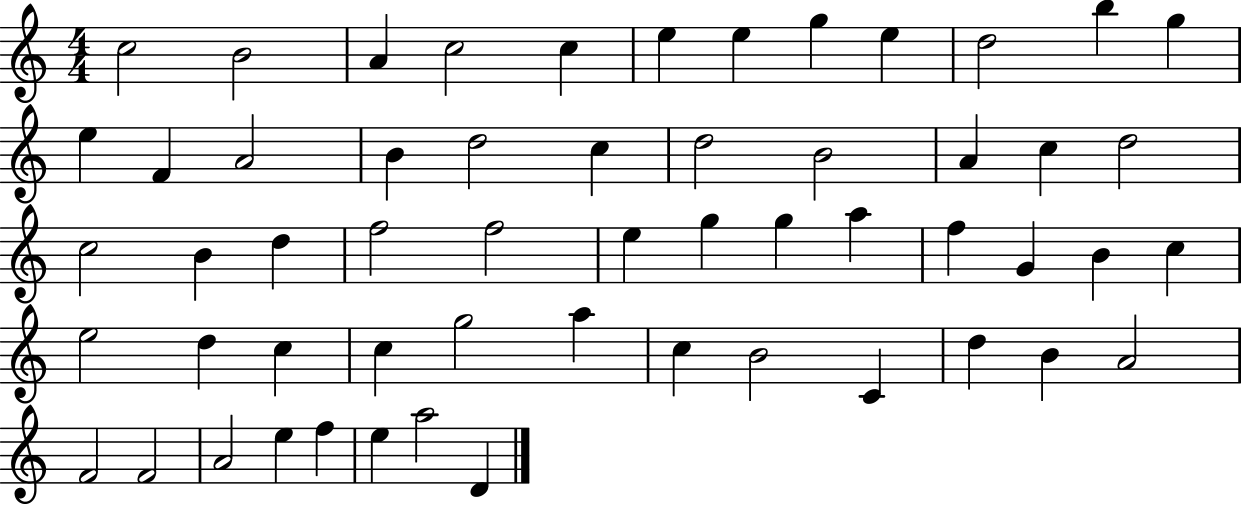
C5/h B4/h A4/q C5/h C5/q E5/q E5/q G5/q E5/q D5/h B5/q G5/q E5/q F4/q A4/h B4/q D5/h C5/q D5/h B4/h A4/q C5/q D5/h C5/h B4/q D5/q F5/h F5/h E5/q G5/q G5/q A5/q F5/q G4/q B4/q C5/q E5/h D5/q C5/q C5/q G5/h A5/q C5/q B4/h C4/q D5/q B4/q A4/h F4/h F4/h A4/h E5/q F5/q E5/q A5/h D4/q